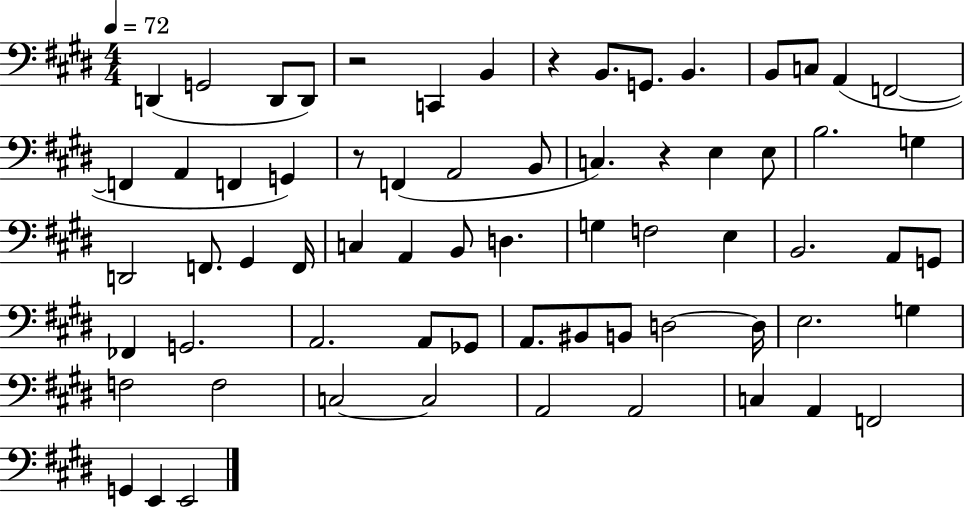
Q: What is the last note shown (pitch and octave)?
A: E2